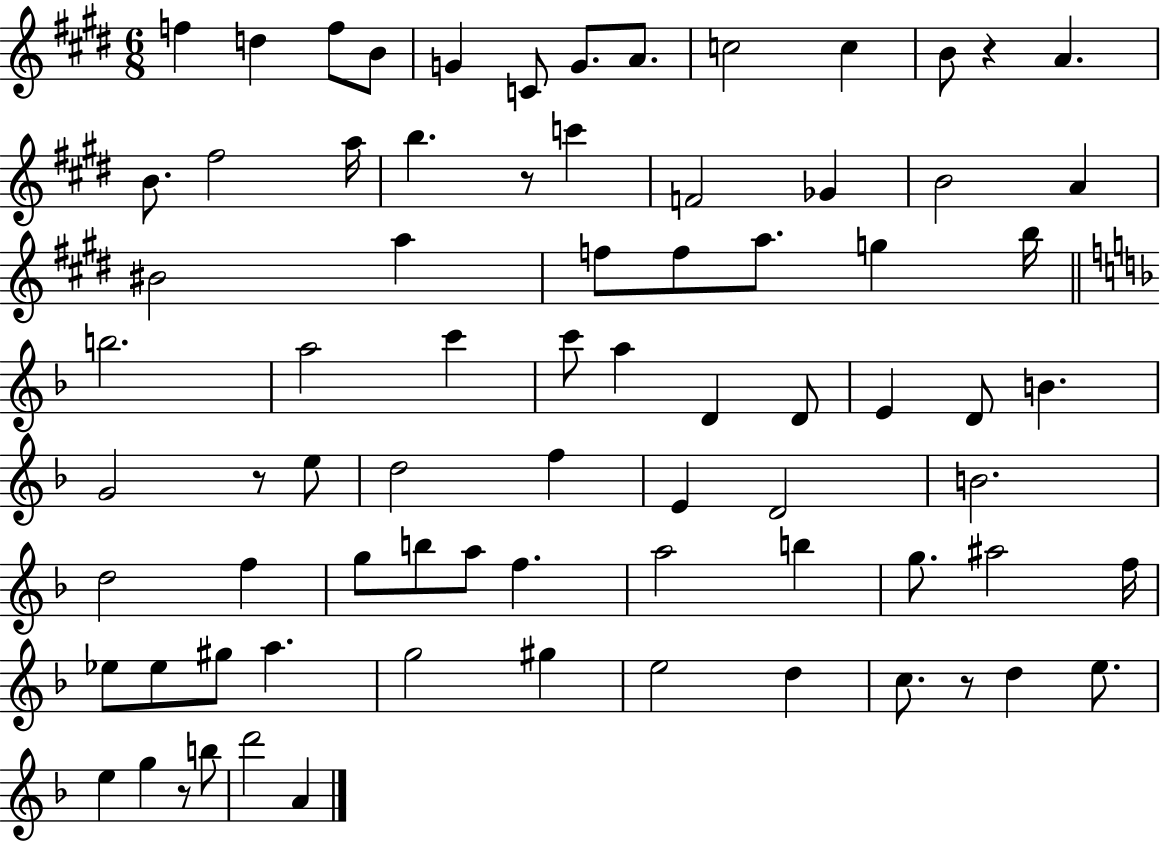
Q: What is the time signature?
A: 6/8